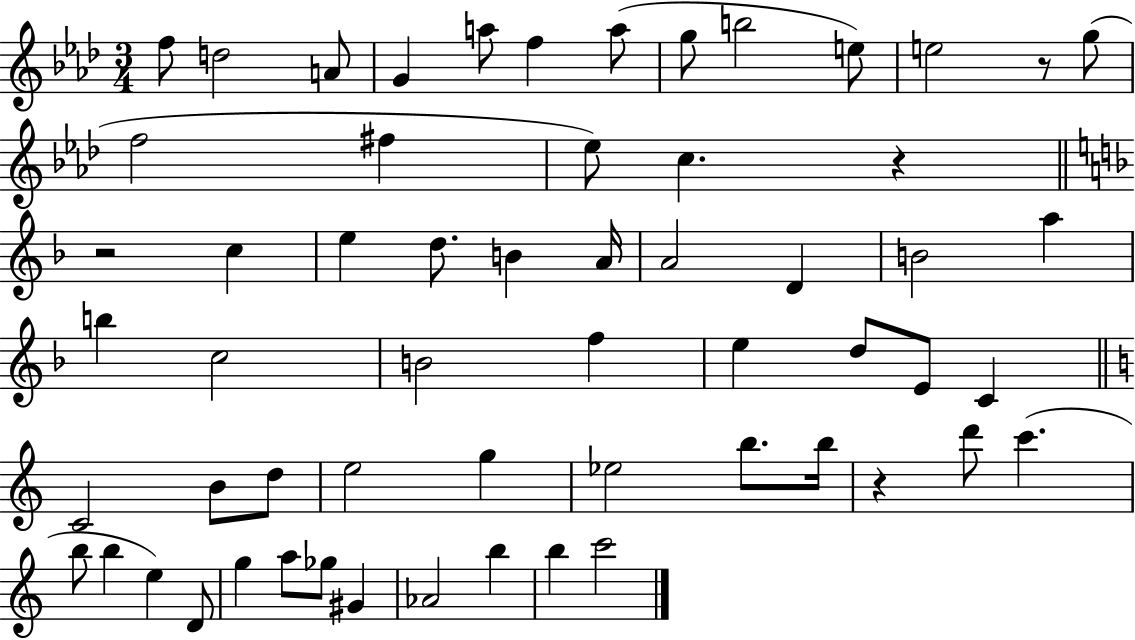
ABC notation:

X:1
T:
M:3/4
L:1/8
K:Ab
f =d4 =A | G2 =a f2 (=a | g =b4 =e) | =e4 z (g |
f4 ^f2 | e) c3 z2 ||
K:Dm
z4 c2 | e2 d3/2 =B2 A/2 | A4 D2 | =B4 a2 |
=b2 c4 | =B4 f2 | e2 d E C2 ||
K:C
C4 B d | e4 g2 | _e4 b3/2 b/2 | z2 d' (c'3 |
b b2 e2) D | g2 a _g ^G2 | _A4 b2 | b2 c'4 |]